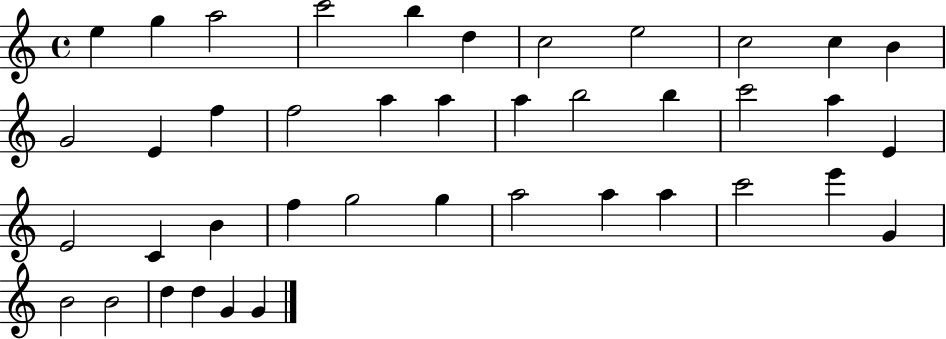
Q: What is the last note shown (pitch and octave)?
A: G4